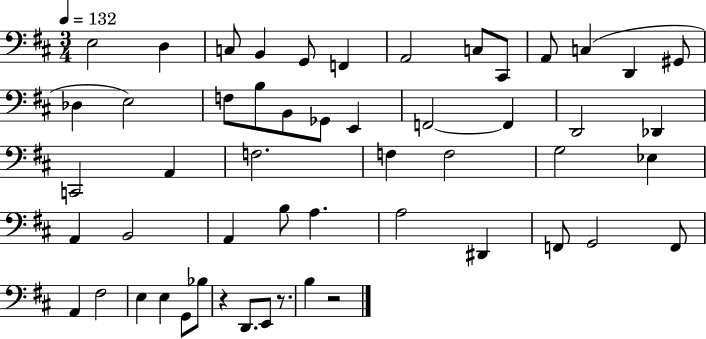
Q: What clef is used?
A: bass